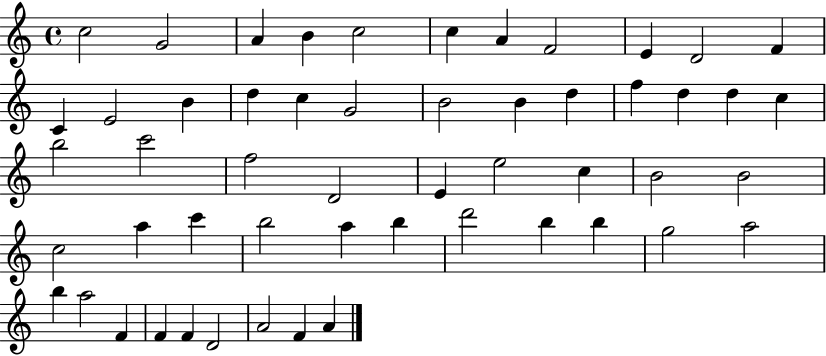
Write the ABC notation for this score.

X:1
T:
M:C
L:1/8
K:C
c4 G4 | A2 B2 c4 | c2 A2 F4 | E2 D4 F2 |
C2 E4 B2 | d2 c2 G4 | B4 B2 d2 | f2 d2 d2 c2 |
b4 c'4 | f4 D4 | E2 e4 c2 | B4 B4 |
c4 a2 c'2 | b4 a2 b2 | d'4 b2 b2 | g4 a4 |
b2 a4 F2 | F2 F2 D4 | A4 F2 A2 |]